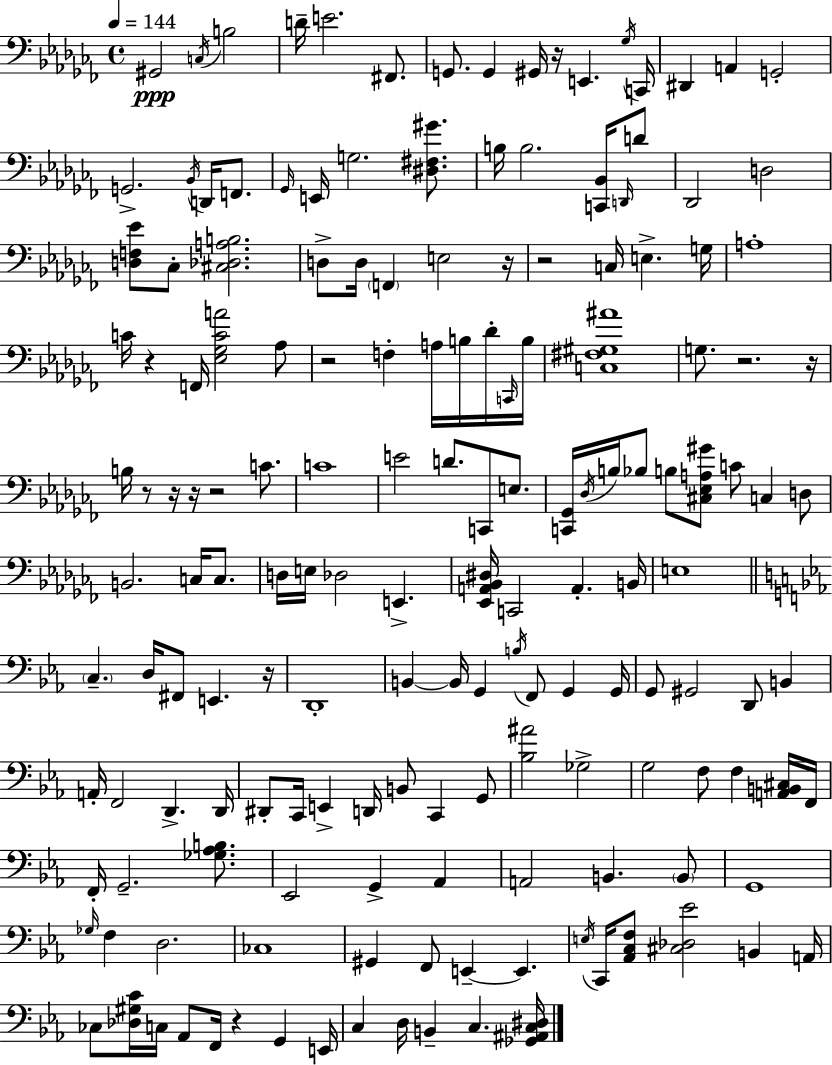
{
  \clef bass
  \time 4/4
  \defaultTimeSignature
  \key aes \minor
  \tempo 4 = 144
  gis,2\ppp \acciaccatura { c16 } b2 | d'16-- e'2. fis,8. | g,8. g,4 gis,16 r16 e,4. \acciaccatura { ges16 } c,16 | dis,4 a,4 g,2-. | \break g,2.-> \acciaccatura { bes,16 } d,16 f,8. | \grace { ges,16 } e,16 g2. <dis fis gis'>8. | b16 b2. <c, bes,>16 \grace { d,16 } d'8 | des,2 d2 | \break <d f ees'>8 ces8-. <cis des a b>2. | d8-> d16 \parenthesize f,4 e2 r16 | r2 c16 e4.-> g16 | a1-. | \break c'16 r4 f,16 <ees ges c' a'>2 aes8 | r2 f4-. a16 b16 des'16-. \grace { c,16 } b16 | <c fis gis ais'>1 | g8. r2. r16 | \break b16 r8 r16 r16 r2 c'8. | c'1 | e'2 d'8. c,8 e8. | <c, ges,>16 \acciaccatura { des16 } b16 bes8 b8 <cis ees a gis'>8 c'8 c4 d8 | \break b,2. c16 c8. | d16 e16 des2 e,4.-> | <ees, a, bes, dis>16 c,2 a,4.-. b,16 | e1 | \break \bar "||" \break \key ees \major \parenthesize c4.-- d16 fis,8 e,4. r16 | d,1-. | b,4~ b,16 g,4 \acciaccatura { b16 } f,8 g,4 g,16 | g,8 gis,2 d,8 b,4 | \break a,16-. f,2 d,4.-> d,16 | dis,8-. c,16 e,4-> d,16 b,8 c,4 g,8 | <bes ais'>2 ges2-> | g2 f8 f4 <a, b, cis>16 f,16 | \break f,16-. g,2.-- <ges aes b>8. | ees,2 g,4-> aes,4 | a,2 b,4. \parenthesize b,8 | g,1 | \break \grace { ges16 } f4 d2. | ces1 | gis,4 f,8 e,4--~ e,4. | \acciaccatura { e16 } c,16 <aes, c f>8 <cis des ees'>2 b,4 a,16 | \break ces8 <des gis c'>16 c16 aes,8 f,16 r4 g,4 e,16 | c4 d16 b,4-- c4. <ges, ais, c dis>16 | \bar "|."
}